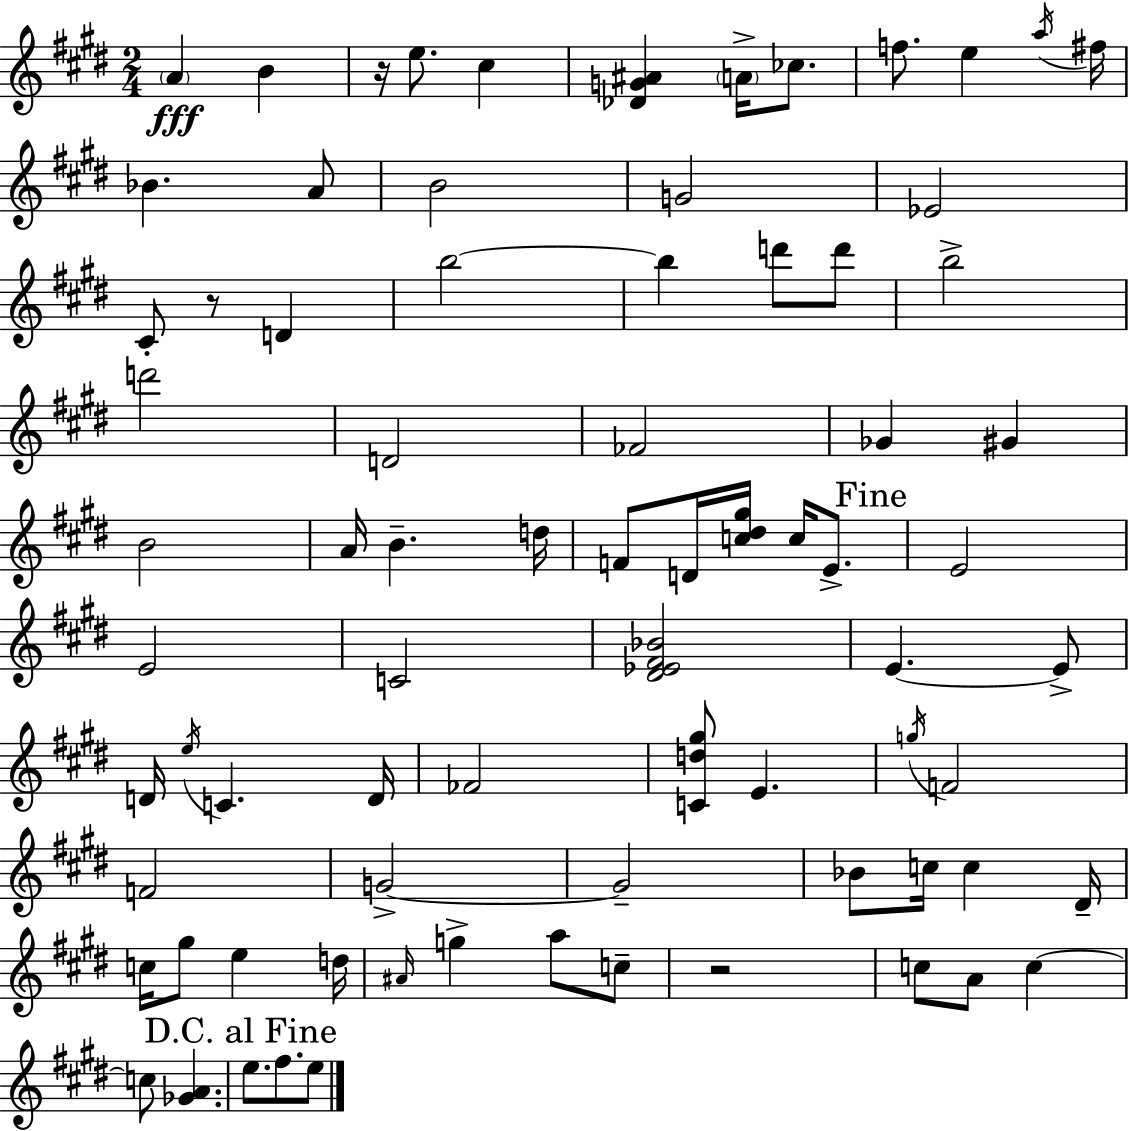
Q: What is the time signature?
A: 2/4